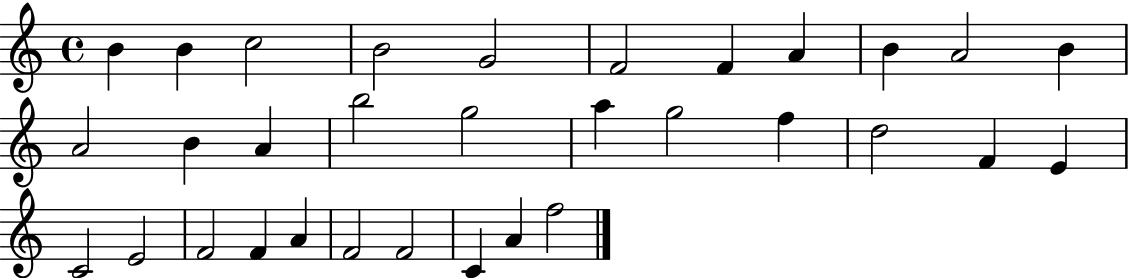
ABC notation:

X:1
T:
M:C
L:1/8
K:C
B2 B2 c4 | B4 G4 | F4 F2 A2 | B2 A4 B2 |
A4 B2 A2 | b4 g4 | a2 g4 f2 | d4 F2 E2 |
C4 E4 | F4 F2 A2 | F4 F4 | C2 A2 f4 |]